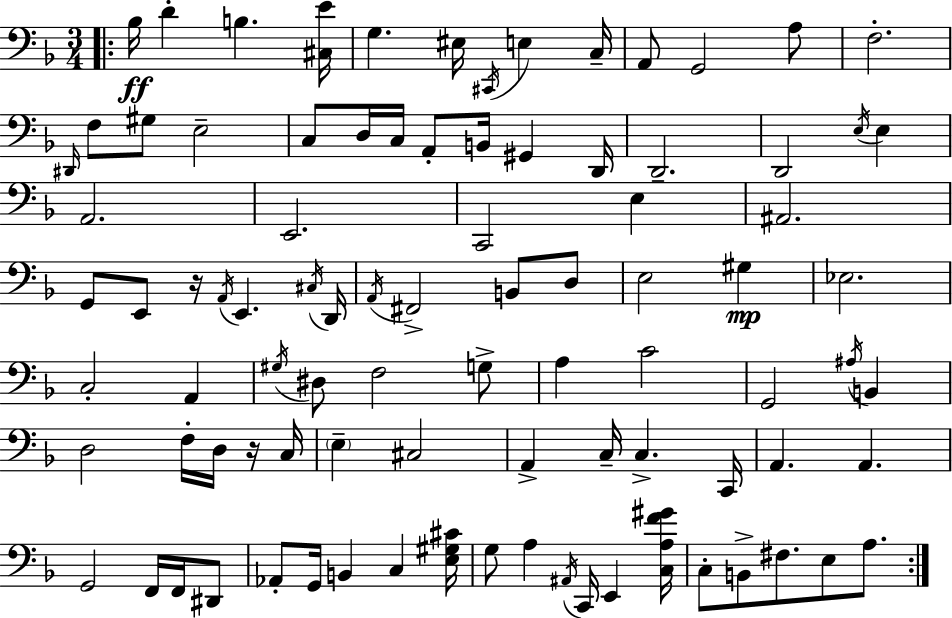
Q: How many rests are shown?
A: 2